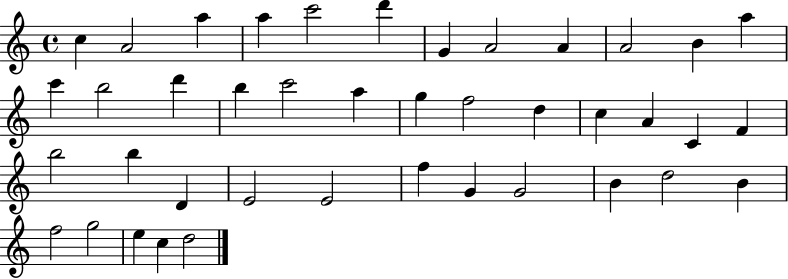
C5/q A4/h A5/q A5/q C6/h D6/q G4/q A4/h A4/q A4/h B4/q A5/q C6/q B5/h D6/q B5/q C6/h A5/q G5/q F5/h D5/q C5/q A4/q C4/q F4/q B5/h B5/q D4/q E4/h E4/h F5/q G4/q G4/h B4/q D5/h B4/q F5/h G5/h E5/q C5/q D5/h